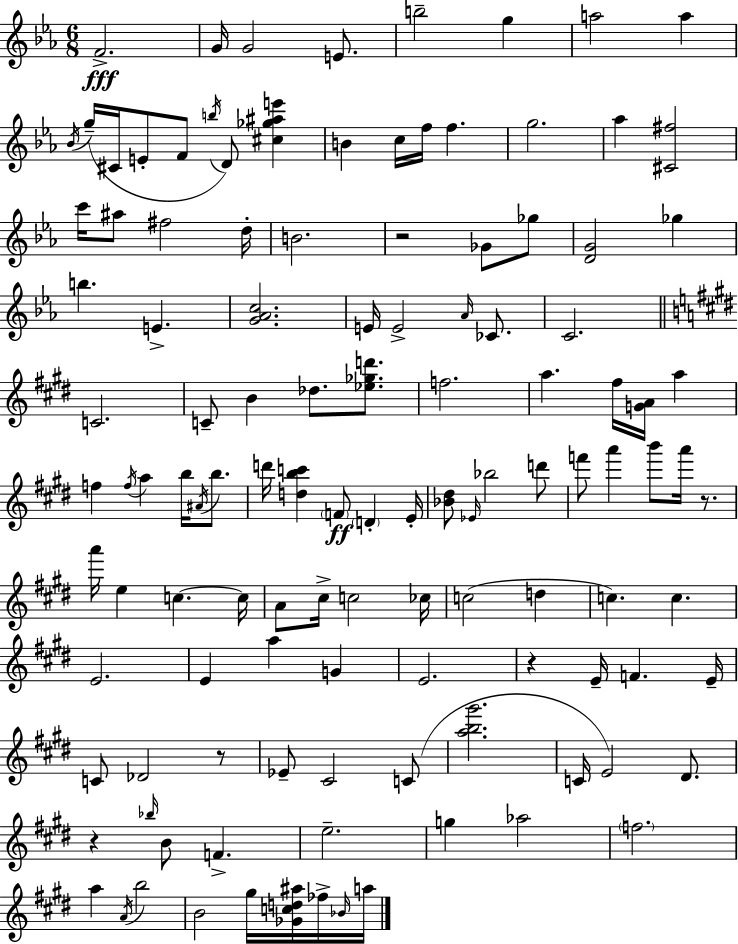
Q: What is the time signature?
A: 6/8